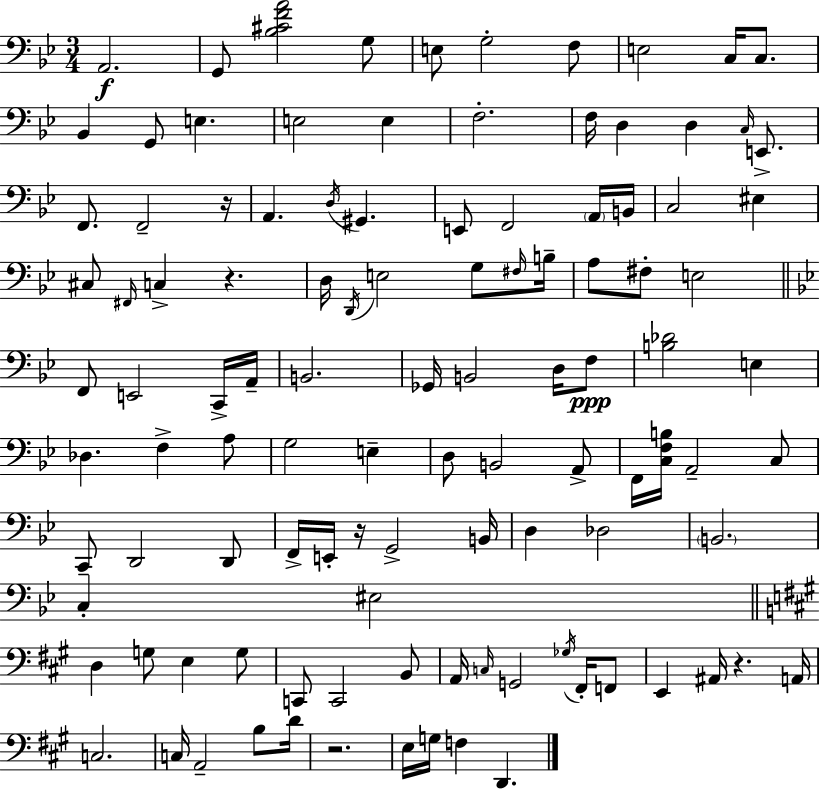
X:1
T:
M:3/4
L:1/8
K:Gm clef=bass
!f!A,,6 | G,, [B,^CFA]4 G, | =E, .G,4 F, | =E,4 C,/2 C,3/2 |
B,,2 G,, =E,3 | =E,4 =E,2 | .F,6 | F,/2 D,2 D,2 {C,/2} !accent!=E,,3/2 |
F,,3/2 !tenuto!F,,4 z/2 | A,,3 {/D,/2} ^G,,3 | =E,, F,,4 A,,/2 =B,,/2 | C,4 ^E,2 |
^C, {^F,,/2} !accent!=C,2 z3 | D,/2 {/D,,/2} =E,4 G, {^F,/2} !tenuto!=B,/2 | A, .^F, =E,4 ||
K:Bb clef=bass
F,, =E,,4 !accent!C,,/2 !tenuto!A,,/2 | =B,,6 | _G,,/2 =B,,4 D,/2 !ppp!F, | [=B,_D]4 =E,2 |
_D,3 !accent!F,2 A, | G,4 !tenuto!=E,2 | D, =B,,4 !accent!A,, | F,,/2 [C,F,=B,]/2 !tenuto!A,,4 C, |
!tenuto!C,, D,,4 D,, | !accent!F,,/2 .=E,,/2 z/2 !accent!G,,4 =B,,/2 | D,2 _D,4 | =B,,6 |
.C,2 ^E,4 ||
K:A clef=bass
D,2 =G, E,2 =G, | =C,, =C,,4 B,, | A,,/2 {=C,/2} =G,,4 {/_G,/2} .F,,/2 =F,, | E,,2 ^A,,/2 z3 =A,,/2 |
=C,6 | =C,/2 !tenuto!A,,4 B, D/2 | z6 | E,/2 =G,/2 =F,2 D,,3 |]